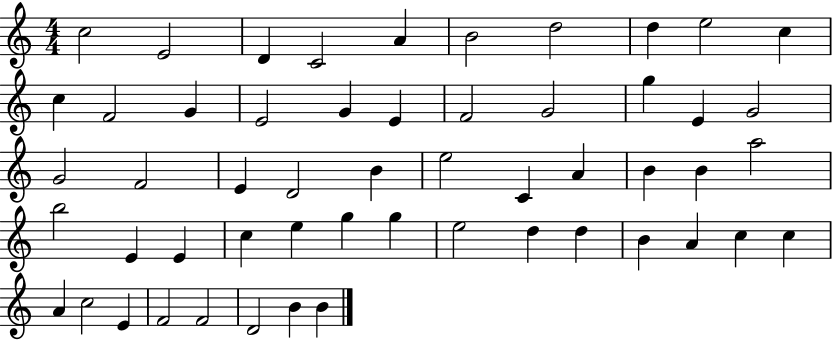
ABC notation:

X:1
T:
M:4/4
L:1/8
K:C
c4 E4 | D2 C4 A2 | B4 d4 | d2 e4 c2 |
c2 F4 G2 | E4 G2 E2 | F4 G4 | g2 E2 G4 |
G4 F4 | E2 D4 B2 | e4 C2 A2 | B2 B2 a4 |
b4 E2 E2 | c2 e2 g2 g2 | e4 d2 d2 | B2 A2 c2 c2 |
A2 c4 E2 | F4 F4 | D4 B2 B2 |]